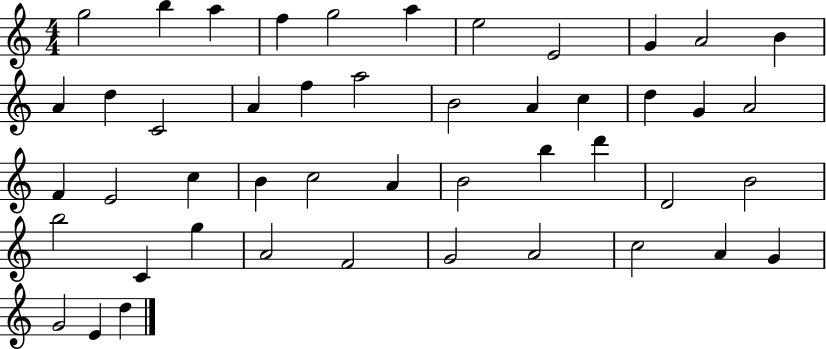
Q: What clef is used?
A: treble